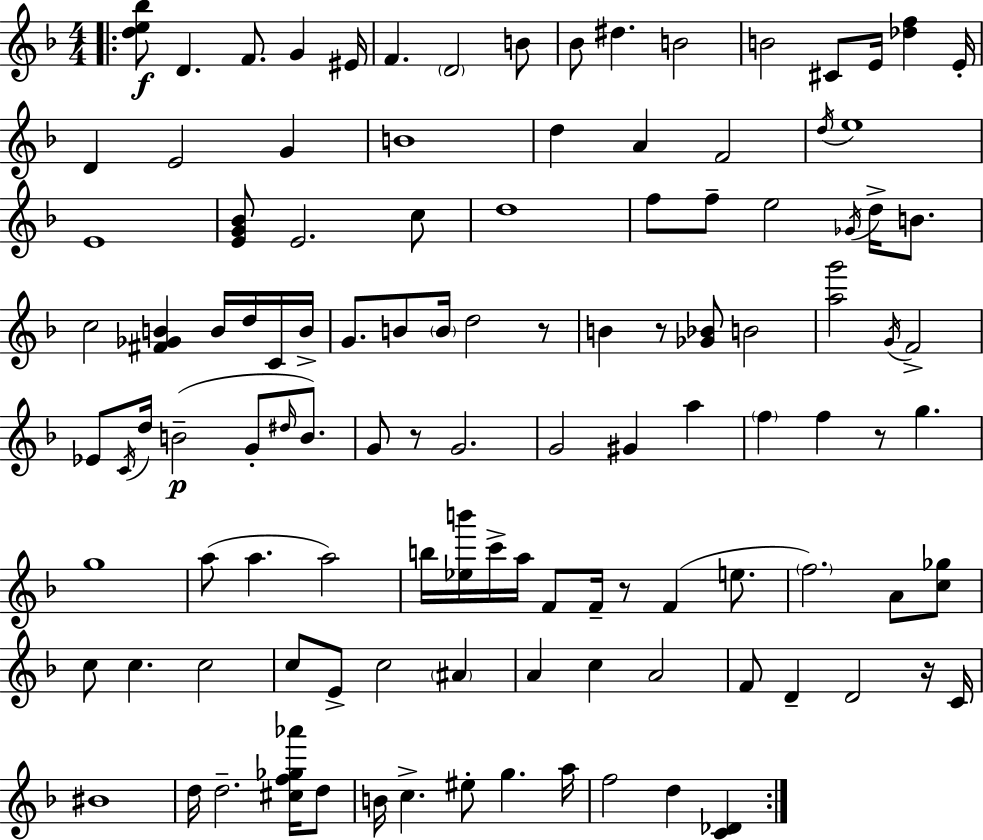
{
  \clef treble
  \numericTimeSignature
  \time 4/4
  \key d \minor
  \repeat volta 2 { \bar ".|:" <d'' e'' bes''>8\f d'4. f'8. g'4 eis'16 | f'4. \parenthesize d'2 b'8 | bes'8 dis''4. b'2 | b'2 cis'8 e'16 <des'' f''>4 e'16-. | \break d'4 e'2 g'4 | b'1 | d''4 a'4 f'2 | \acciaccatura { d''16 } e''1 | \break e'1 | <e' g' bes'>8 e'2. c''8 | d''1 | f''8 f''8-- e''2 \acciaccatura { ges'16 } d''16-> b'8. | \break c''2 <fis' ges' b'>4 b'16 d''16 c'16 b'16-> | g'8. b'8 \parenthesize b'16 d''2 r8 | b'4 r8 <ges' bes'>8 b'2 | <a'' g'''>2 \acciaccatura { g'16 } f'2-> | \break ees'8 \acciaccatura { c'16 } d''16 b'2--(\p g'8-. \grace { dis''16 }) b'8. | g'8 r8 g'2. | g'2 gis'4 a''4 | \parenthesize f''4 f''4 r8 g''4. | \break g''1 | a''8( a''4. a''2) | b''16 <ees'' b'''>16 c'''16-> a''16 f'8 f'16-- r8 f'4( e''8. | \parenthesize f''2.) a'8 <c'' ges''>8 | \break c''8 c''4. c''2 | c''8 e'8-> c''2 \parenthesize ais'4 | a'4 c''4 a'2 | f'8 d'4-- d'2 r16 c'16 | \break bis'1 | d''16 d''2.-- <cis'' f'' ges'' aes'''>16 d''8 | b'16 c''4.-> eis''8-. g''4. a''16 | f''2 d''4 <c' des'>4 | \break }
}